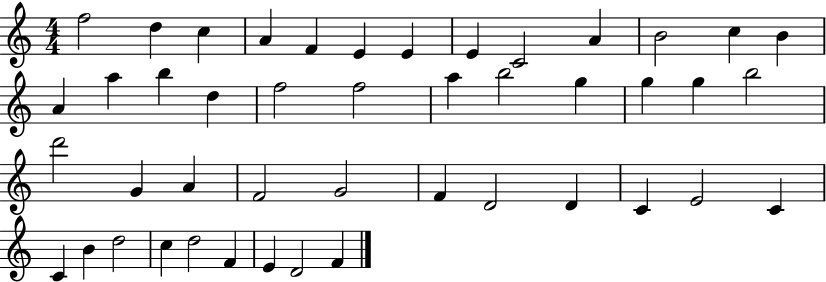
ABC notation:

X:1
T:
M:4/4
L:1/8
K:C
f4 d2 c2 | A2 F2 E2 E2 | E2 C4 A2 | B4 c2 B2 |
A2 a2 b2 d2 | f4 f4 | a2 b4 g2 | g2 g2 b4 |
d'4 G2 A2 | F4 G4 | F2 D4 D2 | C2 E4 C2 |
C2 B2 d4 | c2 d4 F2 | E2 D4 F2 |]